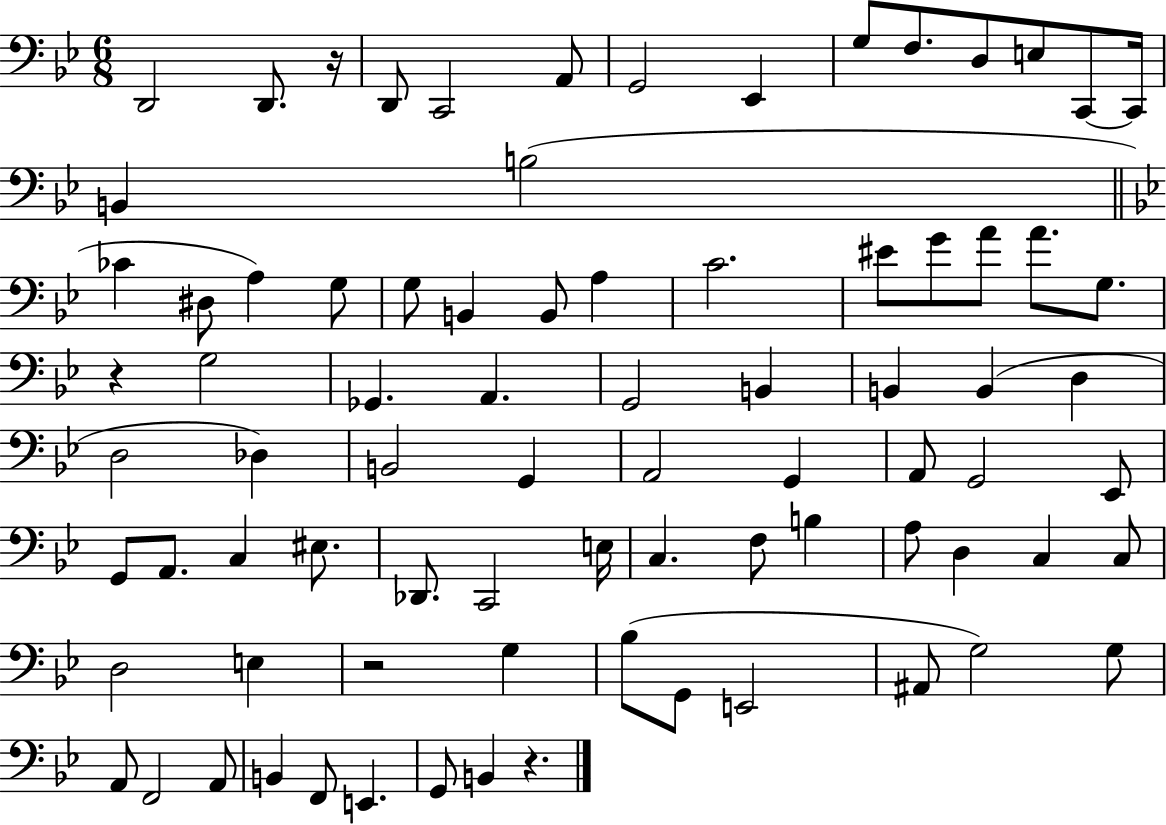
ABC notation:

X:1
T:
M:6/8
L:1/8
K:Bb clef=bass
D,,4 D,,3/2 z/2 | D,, C,,4 A,, | G,,4 E,,2 | G, F,3/2 D, =E, C,,- C,,/2 |
=B,,2 (=B,4 ||
K:Gm clef=bass
_C2 ^D, A,2) G, | G, =B,,2 =B,, A,2 | C6 | ^E G A A3/2 G,3/2 |
z2 G,4 | _G,,3 A,,3 | G,,4 =B,,2 | =B,,2 (=B,,2 D,2 |
D,4 _D,2) | =B,,4 G,,2 | A,,4 G,,2 | A,, G,,4 E,, |
G,, A,,3/2 C,2 ^E,3/2 | _D,,3/2 C,,4 =E,/2 | C,3 F, =B,2 | A, D,2 C,2 C, |
D,4 =E,2 | z4 G,2 | (B, G,, =E,,4 | ^A,, G,4) G, |
A,, F,,4 A,, | =B,,2 F,, =E,,3 | G,, =B,,2 z3 |]